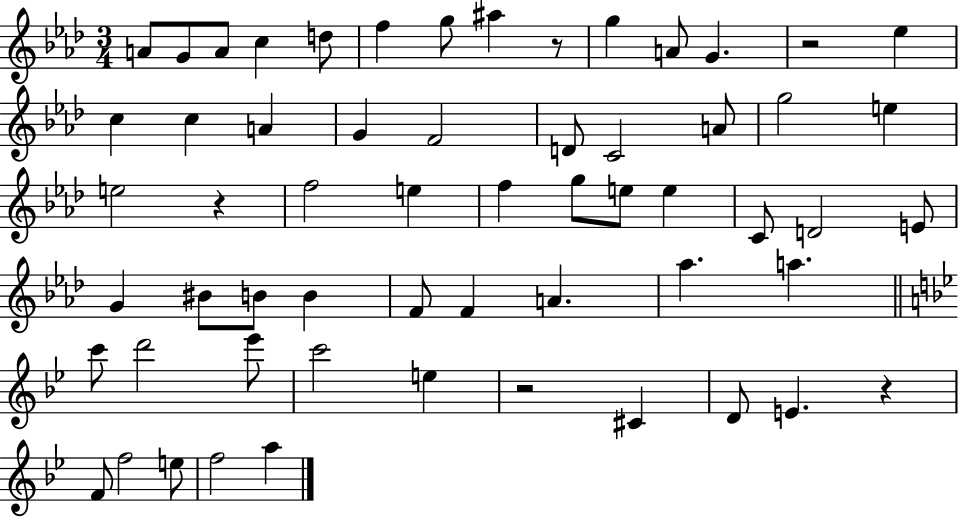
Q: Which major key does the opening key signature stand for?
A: Ab major